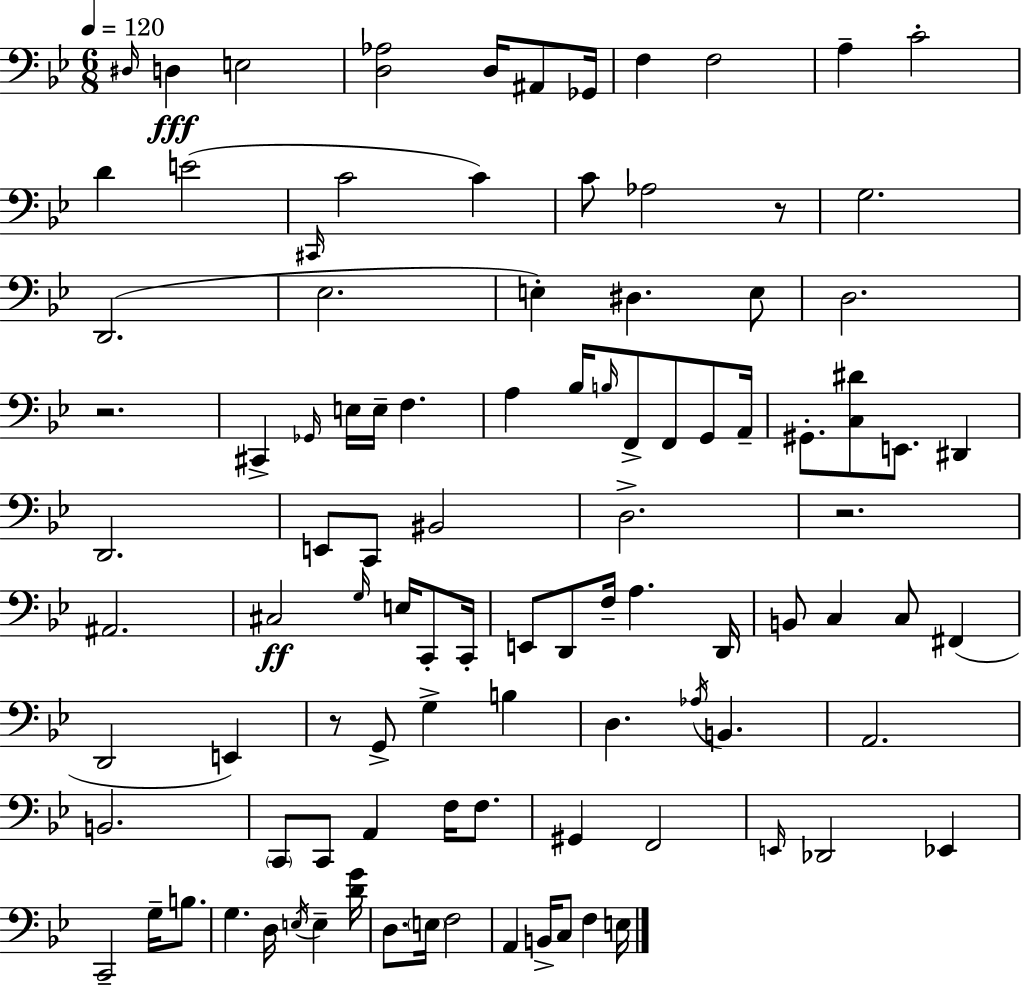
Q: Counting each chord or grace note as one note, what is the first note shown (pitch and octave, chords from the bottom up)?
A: D#3